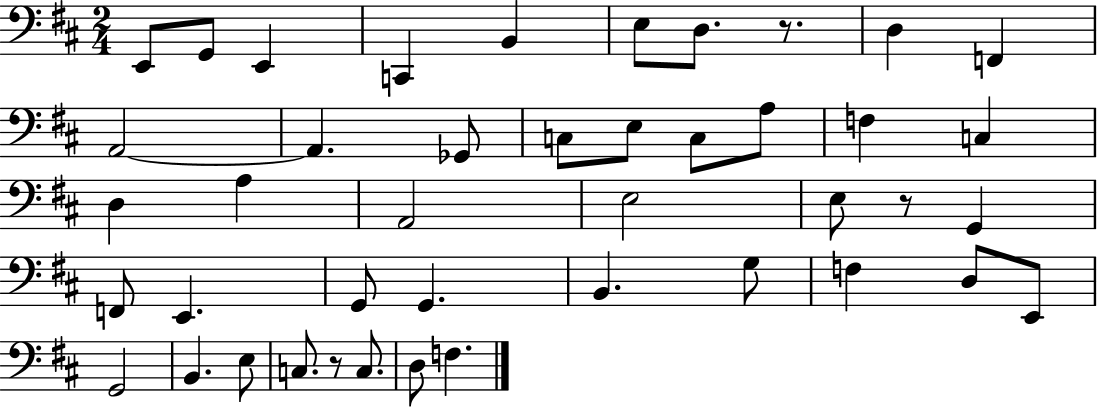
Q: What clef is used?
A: bass